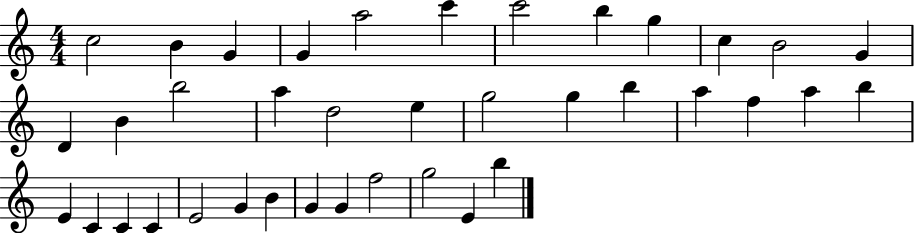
{
  \clef treble
  \numericTimeSignature
  \time 4/4
  \key c \major
  c''2 b'4 g'4 | g'4 a''2 c'''4 | c'''2 b''4 g''4 | c''4 b'2 g'4 | \break d'4 b'4 b''2 | a''4 d''2 e''4 | g''2 g''4 b''4 | a''4 f''4 a''4 b''4 | \break e'4 c'4 c'4 c'4 | e'2 g'4 b'4 | g'4 g'4 f''2 | g''2 e'4 b''4 | \break \bar "|."
}